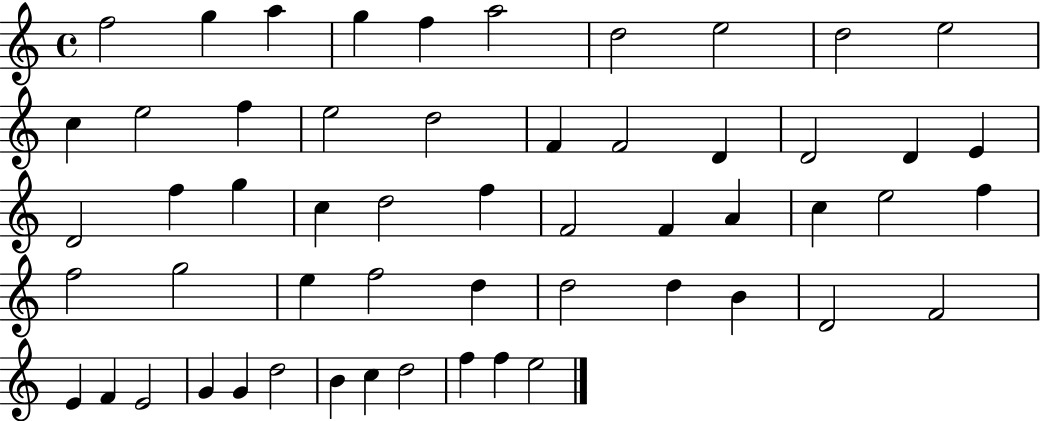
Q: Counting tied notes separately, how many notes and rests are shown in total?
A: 55